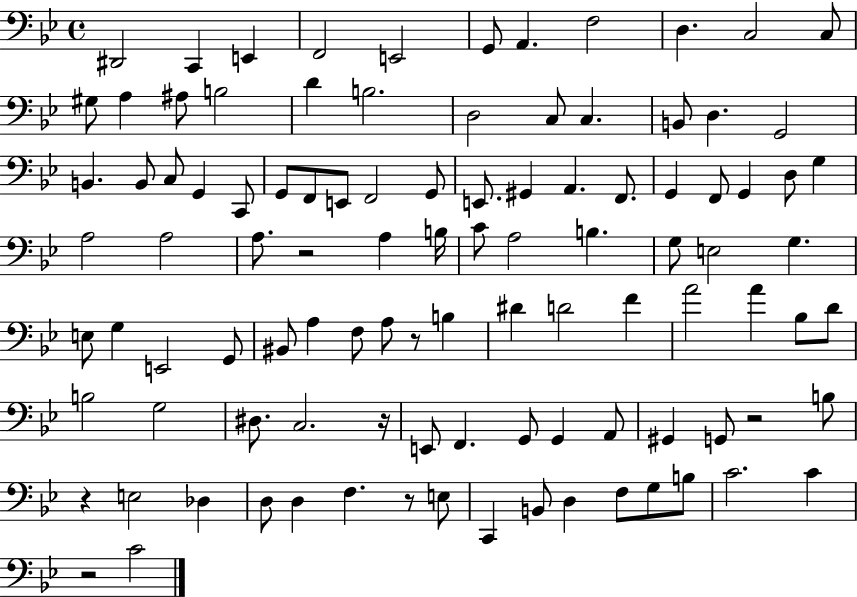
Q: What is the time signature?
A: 4/4